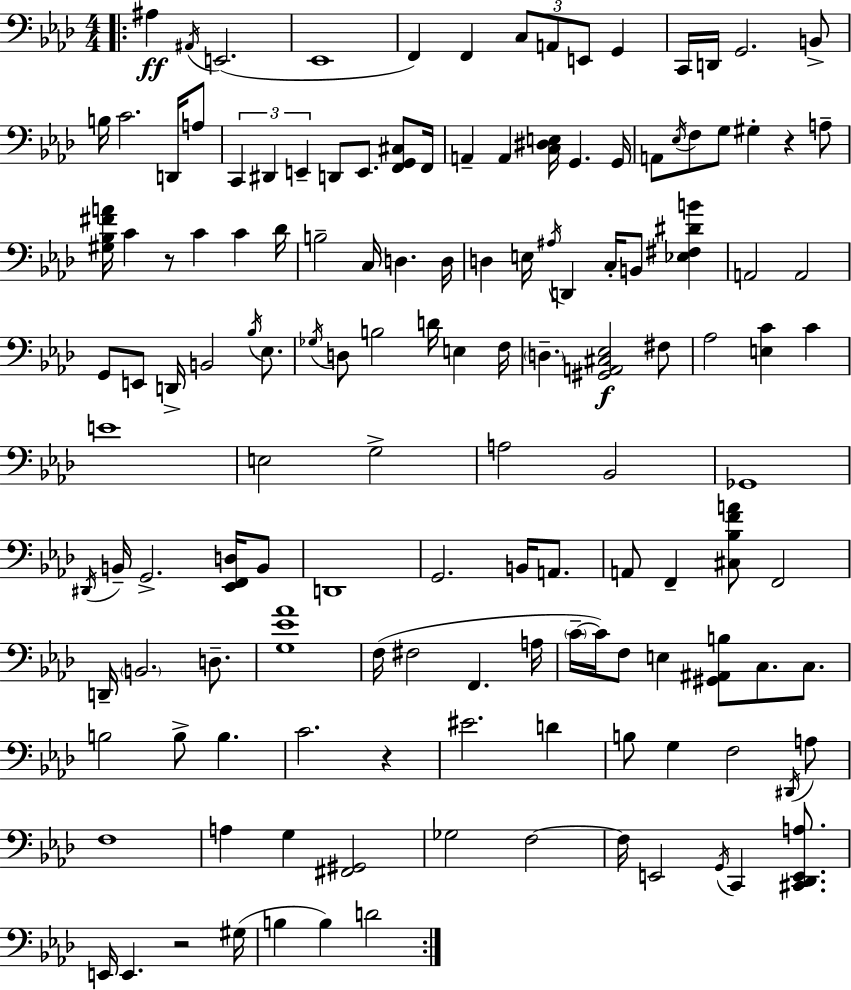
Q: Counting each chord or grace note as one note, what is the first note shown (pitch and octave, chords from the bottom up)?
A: A#3